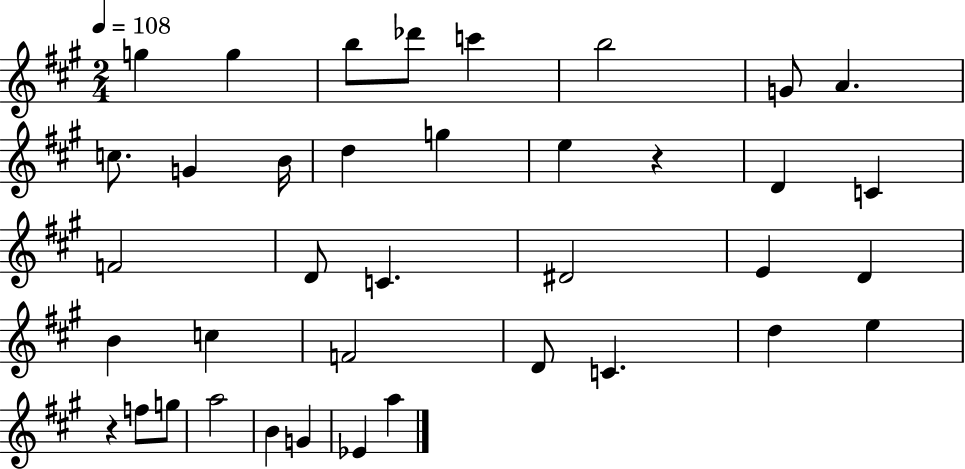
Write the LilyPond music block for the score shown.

{
  \clef treble
  \numericTimeSignature
  \time 2/4
  \key a \major
  \tempo 4 = 108
  g''4 g''4 | b''8 des'''8 c'''4 | b''2 | g'8 a'4. | \break c''8. g'4 b'16 | d''4 g''4 | e''4 r4 | d'4 c'4 | \break f'2 | d'8 c'4. | dis'2 | e'4 d'4 | \break b'4 c''4 | f'2 | d'8 c'4. | d''4 e''4 | \break r4 f''8 g''8 | a''2 | b'4 g'4 | ees'4 a''4 | \break \bar "|."
}